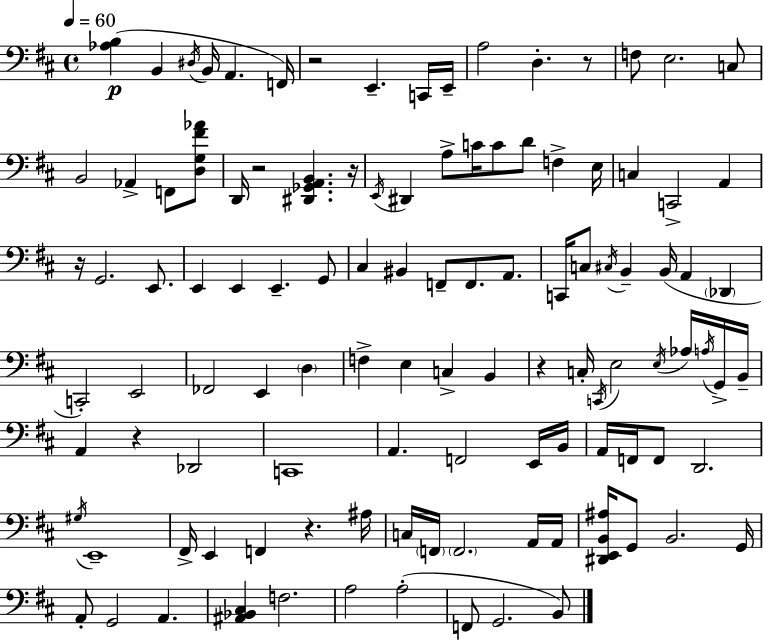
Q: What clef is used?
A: bass